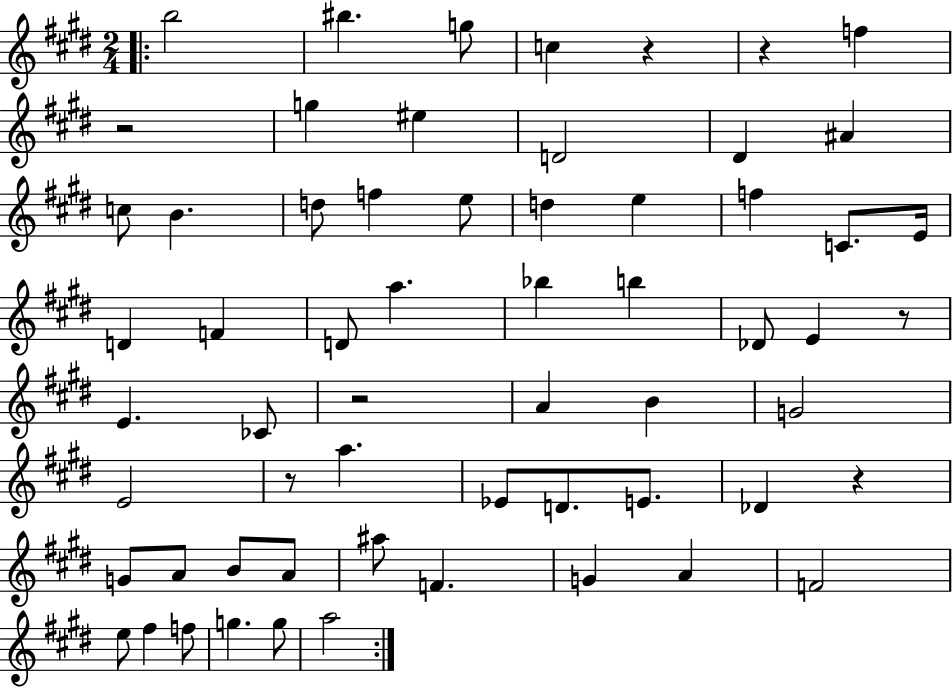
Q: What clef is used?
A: treble